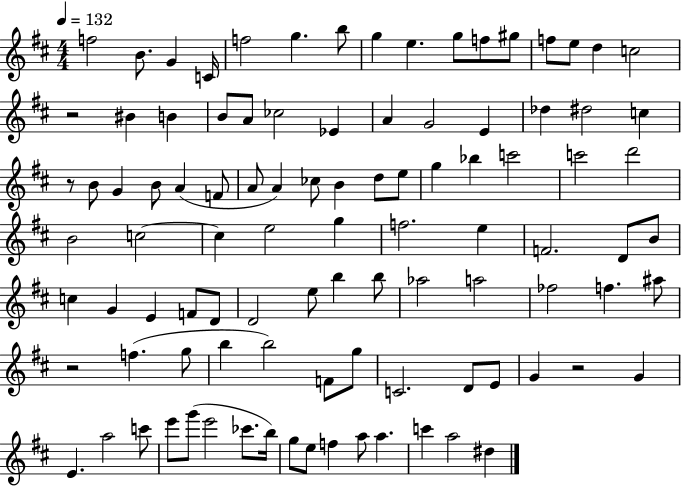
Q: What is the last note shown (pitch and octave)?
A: D#5